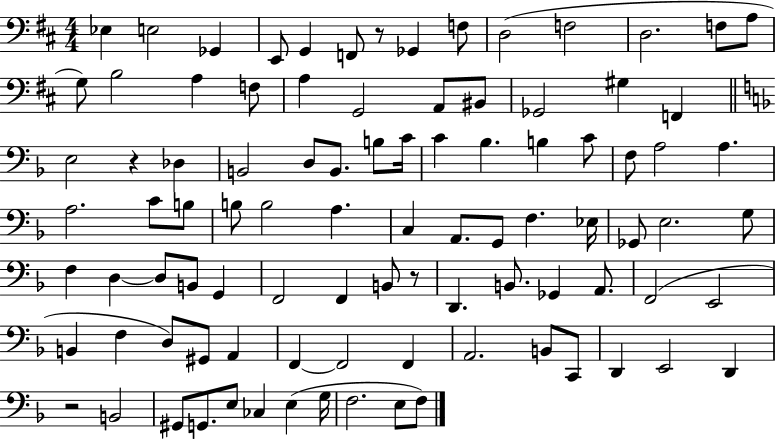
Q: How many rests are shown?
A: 4